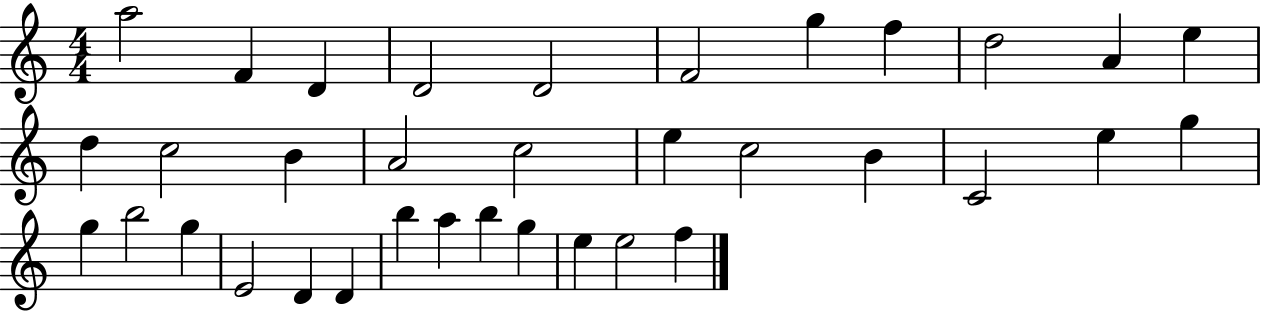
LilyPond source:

{
  \clef treble
  \numericTimeSignature
  \time 4/4
  \key c \major
  a''2 f'4 d'4 | d'2 d'2 | f'2 g''4 f''4 | d''2 a'4 e''4 | \break d''4 c''2 b'4 | a'2 c''2 | e''4 c''2 b'4 | c'2 e''4 g''4 | \break g''4 b''2 g''4 | e'2 d'4 d'4 | b''4 a''4 b''4 g''4 | e''4 e''2 f''4 | \break \bar "|."
}